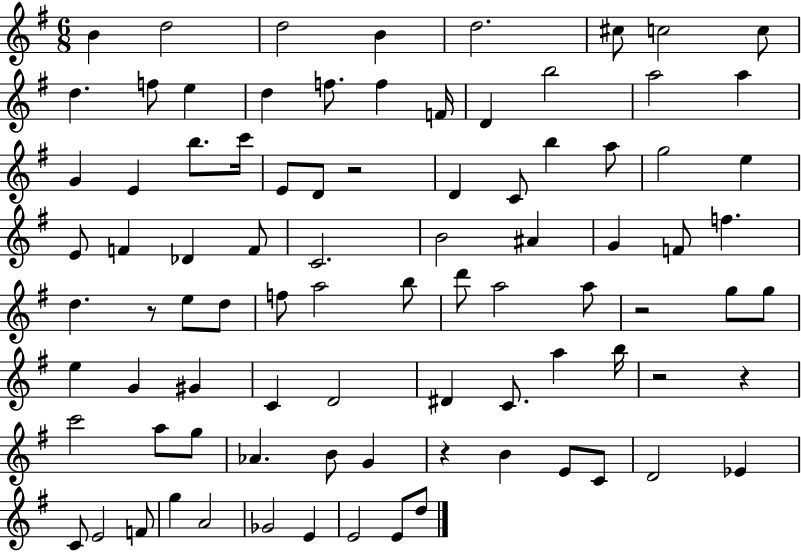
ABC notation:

X:1
T:
M:6/8
L:1/8
K:G
B2 d4 | d4 B2 | d6 | ^c =c4 =c |
d3 =f e2 | d2 =f3/2 =f2 =F/2 | D2 b4 | a4 a2 |
G2 E2 b3/2 c'/2 | E D z4 | D2 C b2 a | g4 e2 |
E =F2 _D2 =F | C6 | B4 ^A2 | G2 =F =f3 |
d3 z e d | =f a4 b | d' a4 a | z4 g g |
e2 G2 ^G2 | C2 D4 | ^D2 C3/2 a2 b/2 | z4 z2 |
c'4 a g | _A3 B G2 | z2 B2 E C | D4 _E2 |
C E4 =F | g2 A4 | _G4 E2 | E4 E d |]